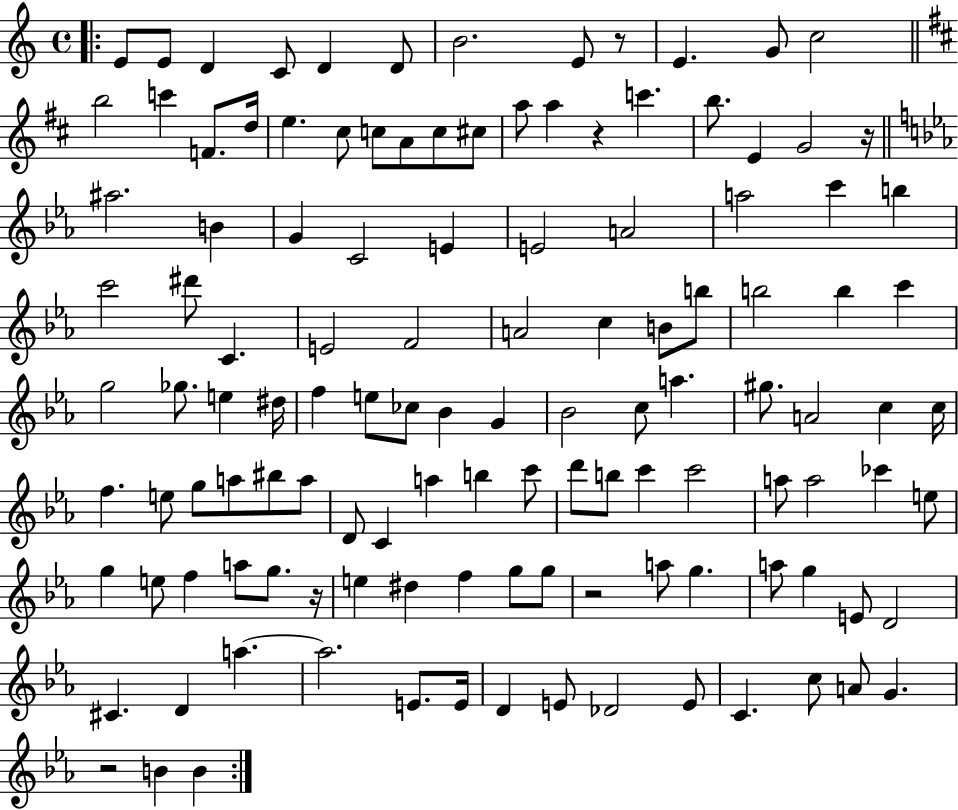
X:1
T:
M:C
L:1/8
K:C
|: E E D2 C D2 D | B6 E z | E3 G c4 ||
K:D
b4 =c'2 =F3/2 d/2 | e3 c =c A =c ^c | a a2 z2 =c'3 | b3/2 E2 G4 z/2 ||
K:Cm
^a6 =B2 | G2 C4 =E2 | =E4 =A4 | =a4 c'2 =b2 |
c'4 ^d' C3 | =E4 F4 | =A4 c2 =B =b | =b4 =b2 c'2 |
g4 _g3/2 =e2 ^d/2 | f2 =e _c B2 G2 | B4 c =a3 | ^g3/2 =A4 c2 c/2 |
f3 =e g =a ^b =a | D C2 =a2 =b2 c' | d' =b c'2 c'4 | =a =a4 _c'2 =e |
g2 =e f2 =a g3/2 z/2 | =e2 ^d2 f2 g g | z4 =a g3 | =a g2 =E D4 |
^C3 D2 =a3- | =a6 =E3/2 =E/2 | D2 =E _D4 =E | C3 c =A G3 |
z4 =B2 =B2 :|